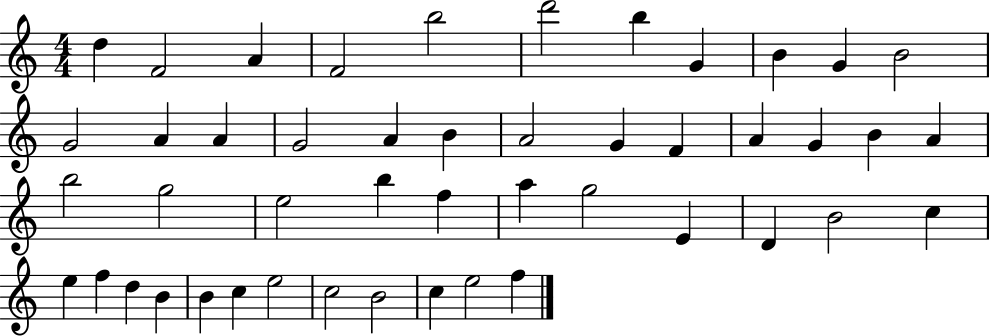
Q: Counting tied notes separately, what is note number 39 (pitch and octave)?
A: B4